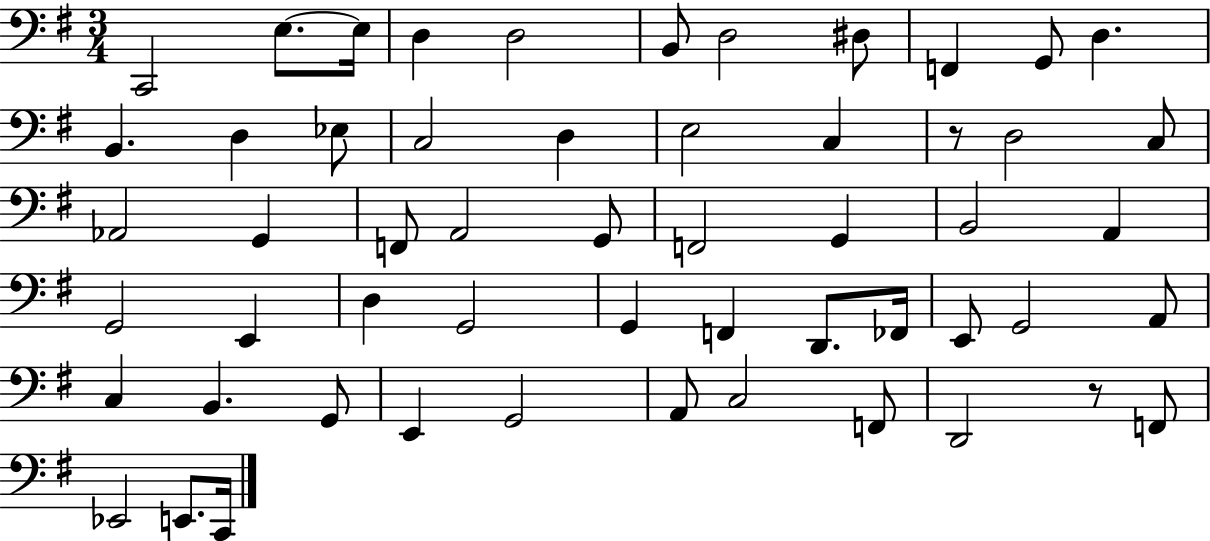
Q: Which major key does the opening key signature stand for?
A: G major